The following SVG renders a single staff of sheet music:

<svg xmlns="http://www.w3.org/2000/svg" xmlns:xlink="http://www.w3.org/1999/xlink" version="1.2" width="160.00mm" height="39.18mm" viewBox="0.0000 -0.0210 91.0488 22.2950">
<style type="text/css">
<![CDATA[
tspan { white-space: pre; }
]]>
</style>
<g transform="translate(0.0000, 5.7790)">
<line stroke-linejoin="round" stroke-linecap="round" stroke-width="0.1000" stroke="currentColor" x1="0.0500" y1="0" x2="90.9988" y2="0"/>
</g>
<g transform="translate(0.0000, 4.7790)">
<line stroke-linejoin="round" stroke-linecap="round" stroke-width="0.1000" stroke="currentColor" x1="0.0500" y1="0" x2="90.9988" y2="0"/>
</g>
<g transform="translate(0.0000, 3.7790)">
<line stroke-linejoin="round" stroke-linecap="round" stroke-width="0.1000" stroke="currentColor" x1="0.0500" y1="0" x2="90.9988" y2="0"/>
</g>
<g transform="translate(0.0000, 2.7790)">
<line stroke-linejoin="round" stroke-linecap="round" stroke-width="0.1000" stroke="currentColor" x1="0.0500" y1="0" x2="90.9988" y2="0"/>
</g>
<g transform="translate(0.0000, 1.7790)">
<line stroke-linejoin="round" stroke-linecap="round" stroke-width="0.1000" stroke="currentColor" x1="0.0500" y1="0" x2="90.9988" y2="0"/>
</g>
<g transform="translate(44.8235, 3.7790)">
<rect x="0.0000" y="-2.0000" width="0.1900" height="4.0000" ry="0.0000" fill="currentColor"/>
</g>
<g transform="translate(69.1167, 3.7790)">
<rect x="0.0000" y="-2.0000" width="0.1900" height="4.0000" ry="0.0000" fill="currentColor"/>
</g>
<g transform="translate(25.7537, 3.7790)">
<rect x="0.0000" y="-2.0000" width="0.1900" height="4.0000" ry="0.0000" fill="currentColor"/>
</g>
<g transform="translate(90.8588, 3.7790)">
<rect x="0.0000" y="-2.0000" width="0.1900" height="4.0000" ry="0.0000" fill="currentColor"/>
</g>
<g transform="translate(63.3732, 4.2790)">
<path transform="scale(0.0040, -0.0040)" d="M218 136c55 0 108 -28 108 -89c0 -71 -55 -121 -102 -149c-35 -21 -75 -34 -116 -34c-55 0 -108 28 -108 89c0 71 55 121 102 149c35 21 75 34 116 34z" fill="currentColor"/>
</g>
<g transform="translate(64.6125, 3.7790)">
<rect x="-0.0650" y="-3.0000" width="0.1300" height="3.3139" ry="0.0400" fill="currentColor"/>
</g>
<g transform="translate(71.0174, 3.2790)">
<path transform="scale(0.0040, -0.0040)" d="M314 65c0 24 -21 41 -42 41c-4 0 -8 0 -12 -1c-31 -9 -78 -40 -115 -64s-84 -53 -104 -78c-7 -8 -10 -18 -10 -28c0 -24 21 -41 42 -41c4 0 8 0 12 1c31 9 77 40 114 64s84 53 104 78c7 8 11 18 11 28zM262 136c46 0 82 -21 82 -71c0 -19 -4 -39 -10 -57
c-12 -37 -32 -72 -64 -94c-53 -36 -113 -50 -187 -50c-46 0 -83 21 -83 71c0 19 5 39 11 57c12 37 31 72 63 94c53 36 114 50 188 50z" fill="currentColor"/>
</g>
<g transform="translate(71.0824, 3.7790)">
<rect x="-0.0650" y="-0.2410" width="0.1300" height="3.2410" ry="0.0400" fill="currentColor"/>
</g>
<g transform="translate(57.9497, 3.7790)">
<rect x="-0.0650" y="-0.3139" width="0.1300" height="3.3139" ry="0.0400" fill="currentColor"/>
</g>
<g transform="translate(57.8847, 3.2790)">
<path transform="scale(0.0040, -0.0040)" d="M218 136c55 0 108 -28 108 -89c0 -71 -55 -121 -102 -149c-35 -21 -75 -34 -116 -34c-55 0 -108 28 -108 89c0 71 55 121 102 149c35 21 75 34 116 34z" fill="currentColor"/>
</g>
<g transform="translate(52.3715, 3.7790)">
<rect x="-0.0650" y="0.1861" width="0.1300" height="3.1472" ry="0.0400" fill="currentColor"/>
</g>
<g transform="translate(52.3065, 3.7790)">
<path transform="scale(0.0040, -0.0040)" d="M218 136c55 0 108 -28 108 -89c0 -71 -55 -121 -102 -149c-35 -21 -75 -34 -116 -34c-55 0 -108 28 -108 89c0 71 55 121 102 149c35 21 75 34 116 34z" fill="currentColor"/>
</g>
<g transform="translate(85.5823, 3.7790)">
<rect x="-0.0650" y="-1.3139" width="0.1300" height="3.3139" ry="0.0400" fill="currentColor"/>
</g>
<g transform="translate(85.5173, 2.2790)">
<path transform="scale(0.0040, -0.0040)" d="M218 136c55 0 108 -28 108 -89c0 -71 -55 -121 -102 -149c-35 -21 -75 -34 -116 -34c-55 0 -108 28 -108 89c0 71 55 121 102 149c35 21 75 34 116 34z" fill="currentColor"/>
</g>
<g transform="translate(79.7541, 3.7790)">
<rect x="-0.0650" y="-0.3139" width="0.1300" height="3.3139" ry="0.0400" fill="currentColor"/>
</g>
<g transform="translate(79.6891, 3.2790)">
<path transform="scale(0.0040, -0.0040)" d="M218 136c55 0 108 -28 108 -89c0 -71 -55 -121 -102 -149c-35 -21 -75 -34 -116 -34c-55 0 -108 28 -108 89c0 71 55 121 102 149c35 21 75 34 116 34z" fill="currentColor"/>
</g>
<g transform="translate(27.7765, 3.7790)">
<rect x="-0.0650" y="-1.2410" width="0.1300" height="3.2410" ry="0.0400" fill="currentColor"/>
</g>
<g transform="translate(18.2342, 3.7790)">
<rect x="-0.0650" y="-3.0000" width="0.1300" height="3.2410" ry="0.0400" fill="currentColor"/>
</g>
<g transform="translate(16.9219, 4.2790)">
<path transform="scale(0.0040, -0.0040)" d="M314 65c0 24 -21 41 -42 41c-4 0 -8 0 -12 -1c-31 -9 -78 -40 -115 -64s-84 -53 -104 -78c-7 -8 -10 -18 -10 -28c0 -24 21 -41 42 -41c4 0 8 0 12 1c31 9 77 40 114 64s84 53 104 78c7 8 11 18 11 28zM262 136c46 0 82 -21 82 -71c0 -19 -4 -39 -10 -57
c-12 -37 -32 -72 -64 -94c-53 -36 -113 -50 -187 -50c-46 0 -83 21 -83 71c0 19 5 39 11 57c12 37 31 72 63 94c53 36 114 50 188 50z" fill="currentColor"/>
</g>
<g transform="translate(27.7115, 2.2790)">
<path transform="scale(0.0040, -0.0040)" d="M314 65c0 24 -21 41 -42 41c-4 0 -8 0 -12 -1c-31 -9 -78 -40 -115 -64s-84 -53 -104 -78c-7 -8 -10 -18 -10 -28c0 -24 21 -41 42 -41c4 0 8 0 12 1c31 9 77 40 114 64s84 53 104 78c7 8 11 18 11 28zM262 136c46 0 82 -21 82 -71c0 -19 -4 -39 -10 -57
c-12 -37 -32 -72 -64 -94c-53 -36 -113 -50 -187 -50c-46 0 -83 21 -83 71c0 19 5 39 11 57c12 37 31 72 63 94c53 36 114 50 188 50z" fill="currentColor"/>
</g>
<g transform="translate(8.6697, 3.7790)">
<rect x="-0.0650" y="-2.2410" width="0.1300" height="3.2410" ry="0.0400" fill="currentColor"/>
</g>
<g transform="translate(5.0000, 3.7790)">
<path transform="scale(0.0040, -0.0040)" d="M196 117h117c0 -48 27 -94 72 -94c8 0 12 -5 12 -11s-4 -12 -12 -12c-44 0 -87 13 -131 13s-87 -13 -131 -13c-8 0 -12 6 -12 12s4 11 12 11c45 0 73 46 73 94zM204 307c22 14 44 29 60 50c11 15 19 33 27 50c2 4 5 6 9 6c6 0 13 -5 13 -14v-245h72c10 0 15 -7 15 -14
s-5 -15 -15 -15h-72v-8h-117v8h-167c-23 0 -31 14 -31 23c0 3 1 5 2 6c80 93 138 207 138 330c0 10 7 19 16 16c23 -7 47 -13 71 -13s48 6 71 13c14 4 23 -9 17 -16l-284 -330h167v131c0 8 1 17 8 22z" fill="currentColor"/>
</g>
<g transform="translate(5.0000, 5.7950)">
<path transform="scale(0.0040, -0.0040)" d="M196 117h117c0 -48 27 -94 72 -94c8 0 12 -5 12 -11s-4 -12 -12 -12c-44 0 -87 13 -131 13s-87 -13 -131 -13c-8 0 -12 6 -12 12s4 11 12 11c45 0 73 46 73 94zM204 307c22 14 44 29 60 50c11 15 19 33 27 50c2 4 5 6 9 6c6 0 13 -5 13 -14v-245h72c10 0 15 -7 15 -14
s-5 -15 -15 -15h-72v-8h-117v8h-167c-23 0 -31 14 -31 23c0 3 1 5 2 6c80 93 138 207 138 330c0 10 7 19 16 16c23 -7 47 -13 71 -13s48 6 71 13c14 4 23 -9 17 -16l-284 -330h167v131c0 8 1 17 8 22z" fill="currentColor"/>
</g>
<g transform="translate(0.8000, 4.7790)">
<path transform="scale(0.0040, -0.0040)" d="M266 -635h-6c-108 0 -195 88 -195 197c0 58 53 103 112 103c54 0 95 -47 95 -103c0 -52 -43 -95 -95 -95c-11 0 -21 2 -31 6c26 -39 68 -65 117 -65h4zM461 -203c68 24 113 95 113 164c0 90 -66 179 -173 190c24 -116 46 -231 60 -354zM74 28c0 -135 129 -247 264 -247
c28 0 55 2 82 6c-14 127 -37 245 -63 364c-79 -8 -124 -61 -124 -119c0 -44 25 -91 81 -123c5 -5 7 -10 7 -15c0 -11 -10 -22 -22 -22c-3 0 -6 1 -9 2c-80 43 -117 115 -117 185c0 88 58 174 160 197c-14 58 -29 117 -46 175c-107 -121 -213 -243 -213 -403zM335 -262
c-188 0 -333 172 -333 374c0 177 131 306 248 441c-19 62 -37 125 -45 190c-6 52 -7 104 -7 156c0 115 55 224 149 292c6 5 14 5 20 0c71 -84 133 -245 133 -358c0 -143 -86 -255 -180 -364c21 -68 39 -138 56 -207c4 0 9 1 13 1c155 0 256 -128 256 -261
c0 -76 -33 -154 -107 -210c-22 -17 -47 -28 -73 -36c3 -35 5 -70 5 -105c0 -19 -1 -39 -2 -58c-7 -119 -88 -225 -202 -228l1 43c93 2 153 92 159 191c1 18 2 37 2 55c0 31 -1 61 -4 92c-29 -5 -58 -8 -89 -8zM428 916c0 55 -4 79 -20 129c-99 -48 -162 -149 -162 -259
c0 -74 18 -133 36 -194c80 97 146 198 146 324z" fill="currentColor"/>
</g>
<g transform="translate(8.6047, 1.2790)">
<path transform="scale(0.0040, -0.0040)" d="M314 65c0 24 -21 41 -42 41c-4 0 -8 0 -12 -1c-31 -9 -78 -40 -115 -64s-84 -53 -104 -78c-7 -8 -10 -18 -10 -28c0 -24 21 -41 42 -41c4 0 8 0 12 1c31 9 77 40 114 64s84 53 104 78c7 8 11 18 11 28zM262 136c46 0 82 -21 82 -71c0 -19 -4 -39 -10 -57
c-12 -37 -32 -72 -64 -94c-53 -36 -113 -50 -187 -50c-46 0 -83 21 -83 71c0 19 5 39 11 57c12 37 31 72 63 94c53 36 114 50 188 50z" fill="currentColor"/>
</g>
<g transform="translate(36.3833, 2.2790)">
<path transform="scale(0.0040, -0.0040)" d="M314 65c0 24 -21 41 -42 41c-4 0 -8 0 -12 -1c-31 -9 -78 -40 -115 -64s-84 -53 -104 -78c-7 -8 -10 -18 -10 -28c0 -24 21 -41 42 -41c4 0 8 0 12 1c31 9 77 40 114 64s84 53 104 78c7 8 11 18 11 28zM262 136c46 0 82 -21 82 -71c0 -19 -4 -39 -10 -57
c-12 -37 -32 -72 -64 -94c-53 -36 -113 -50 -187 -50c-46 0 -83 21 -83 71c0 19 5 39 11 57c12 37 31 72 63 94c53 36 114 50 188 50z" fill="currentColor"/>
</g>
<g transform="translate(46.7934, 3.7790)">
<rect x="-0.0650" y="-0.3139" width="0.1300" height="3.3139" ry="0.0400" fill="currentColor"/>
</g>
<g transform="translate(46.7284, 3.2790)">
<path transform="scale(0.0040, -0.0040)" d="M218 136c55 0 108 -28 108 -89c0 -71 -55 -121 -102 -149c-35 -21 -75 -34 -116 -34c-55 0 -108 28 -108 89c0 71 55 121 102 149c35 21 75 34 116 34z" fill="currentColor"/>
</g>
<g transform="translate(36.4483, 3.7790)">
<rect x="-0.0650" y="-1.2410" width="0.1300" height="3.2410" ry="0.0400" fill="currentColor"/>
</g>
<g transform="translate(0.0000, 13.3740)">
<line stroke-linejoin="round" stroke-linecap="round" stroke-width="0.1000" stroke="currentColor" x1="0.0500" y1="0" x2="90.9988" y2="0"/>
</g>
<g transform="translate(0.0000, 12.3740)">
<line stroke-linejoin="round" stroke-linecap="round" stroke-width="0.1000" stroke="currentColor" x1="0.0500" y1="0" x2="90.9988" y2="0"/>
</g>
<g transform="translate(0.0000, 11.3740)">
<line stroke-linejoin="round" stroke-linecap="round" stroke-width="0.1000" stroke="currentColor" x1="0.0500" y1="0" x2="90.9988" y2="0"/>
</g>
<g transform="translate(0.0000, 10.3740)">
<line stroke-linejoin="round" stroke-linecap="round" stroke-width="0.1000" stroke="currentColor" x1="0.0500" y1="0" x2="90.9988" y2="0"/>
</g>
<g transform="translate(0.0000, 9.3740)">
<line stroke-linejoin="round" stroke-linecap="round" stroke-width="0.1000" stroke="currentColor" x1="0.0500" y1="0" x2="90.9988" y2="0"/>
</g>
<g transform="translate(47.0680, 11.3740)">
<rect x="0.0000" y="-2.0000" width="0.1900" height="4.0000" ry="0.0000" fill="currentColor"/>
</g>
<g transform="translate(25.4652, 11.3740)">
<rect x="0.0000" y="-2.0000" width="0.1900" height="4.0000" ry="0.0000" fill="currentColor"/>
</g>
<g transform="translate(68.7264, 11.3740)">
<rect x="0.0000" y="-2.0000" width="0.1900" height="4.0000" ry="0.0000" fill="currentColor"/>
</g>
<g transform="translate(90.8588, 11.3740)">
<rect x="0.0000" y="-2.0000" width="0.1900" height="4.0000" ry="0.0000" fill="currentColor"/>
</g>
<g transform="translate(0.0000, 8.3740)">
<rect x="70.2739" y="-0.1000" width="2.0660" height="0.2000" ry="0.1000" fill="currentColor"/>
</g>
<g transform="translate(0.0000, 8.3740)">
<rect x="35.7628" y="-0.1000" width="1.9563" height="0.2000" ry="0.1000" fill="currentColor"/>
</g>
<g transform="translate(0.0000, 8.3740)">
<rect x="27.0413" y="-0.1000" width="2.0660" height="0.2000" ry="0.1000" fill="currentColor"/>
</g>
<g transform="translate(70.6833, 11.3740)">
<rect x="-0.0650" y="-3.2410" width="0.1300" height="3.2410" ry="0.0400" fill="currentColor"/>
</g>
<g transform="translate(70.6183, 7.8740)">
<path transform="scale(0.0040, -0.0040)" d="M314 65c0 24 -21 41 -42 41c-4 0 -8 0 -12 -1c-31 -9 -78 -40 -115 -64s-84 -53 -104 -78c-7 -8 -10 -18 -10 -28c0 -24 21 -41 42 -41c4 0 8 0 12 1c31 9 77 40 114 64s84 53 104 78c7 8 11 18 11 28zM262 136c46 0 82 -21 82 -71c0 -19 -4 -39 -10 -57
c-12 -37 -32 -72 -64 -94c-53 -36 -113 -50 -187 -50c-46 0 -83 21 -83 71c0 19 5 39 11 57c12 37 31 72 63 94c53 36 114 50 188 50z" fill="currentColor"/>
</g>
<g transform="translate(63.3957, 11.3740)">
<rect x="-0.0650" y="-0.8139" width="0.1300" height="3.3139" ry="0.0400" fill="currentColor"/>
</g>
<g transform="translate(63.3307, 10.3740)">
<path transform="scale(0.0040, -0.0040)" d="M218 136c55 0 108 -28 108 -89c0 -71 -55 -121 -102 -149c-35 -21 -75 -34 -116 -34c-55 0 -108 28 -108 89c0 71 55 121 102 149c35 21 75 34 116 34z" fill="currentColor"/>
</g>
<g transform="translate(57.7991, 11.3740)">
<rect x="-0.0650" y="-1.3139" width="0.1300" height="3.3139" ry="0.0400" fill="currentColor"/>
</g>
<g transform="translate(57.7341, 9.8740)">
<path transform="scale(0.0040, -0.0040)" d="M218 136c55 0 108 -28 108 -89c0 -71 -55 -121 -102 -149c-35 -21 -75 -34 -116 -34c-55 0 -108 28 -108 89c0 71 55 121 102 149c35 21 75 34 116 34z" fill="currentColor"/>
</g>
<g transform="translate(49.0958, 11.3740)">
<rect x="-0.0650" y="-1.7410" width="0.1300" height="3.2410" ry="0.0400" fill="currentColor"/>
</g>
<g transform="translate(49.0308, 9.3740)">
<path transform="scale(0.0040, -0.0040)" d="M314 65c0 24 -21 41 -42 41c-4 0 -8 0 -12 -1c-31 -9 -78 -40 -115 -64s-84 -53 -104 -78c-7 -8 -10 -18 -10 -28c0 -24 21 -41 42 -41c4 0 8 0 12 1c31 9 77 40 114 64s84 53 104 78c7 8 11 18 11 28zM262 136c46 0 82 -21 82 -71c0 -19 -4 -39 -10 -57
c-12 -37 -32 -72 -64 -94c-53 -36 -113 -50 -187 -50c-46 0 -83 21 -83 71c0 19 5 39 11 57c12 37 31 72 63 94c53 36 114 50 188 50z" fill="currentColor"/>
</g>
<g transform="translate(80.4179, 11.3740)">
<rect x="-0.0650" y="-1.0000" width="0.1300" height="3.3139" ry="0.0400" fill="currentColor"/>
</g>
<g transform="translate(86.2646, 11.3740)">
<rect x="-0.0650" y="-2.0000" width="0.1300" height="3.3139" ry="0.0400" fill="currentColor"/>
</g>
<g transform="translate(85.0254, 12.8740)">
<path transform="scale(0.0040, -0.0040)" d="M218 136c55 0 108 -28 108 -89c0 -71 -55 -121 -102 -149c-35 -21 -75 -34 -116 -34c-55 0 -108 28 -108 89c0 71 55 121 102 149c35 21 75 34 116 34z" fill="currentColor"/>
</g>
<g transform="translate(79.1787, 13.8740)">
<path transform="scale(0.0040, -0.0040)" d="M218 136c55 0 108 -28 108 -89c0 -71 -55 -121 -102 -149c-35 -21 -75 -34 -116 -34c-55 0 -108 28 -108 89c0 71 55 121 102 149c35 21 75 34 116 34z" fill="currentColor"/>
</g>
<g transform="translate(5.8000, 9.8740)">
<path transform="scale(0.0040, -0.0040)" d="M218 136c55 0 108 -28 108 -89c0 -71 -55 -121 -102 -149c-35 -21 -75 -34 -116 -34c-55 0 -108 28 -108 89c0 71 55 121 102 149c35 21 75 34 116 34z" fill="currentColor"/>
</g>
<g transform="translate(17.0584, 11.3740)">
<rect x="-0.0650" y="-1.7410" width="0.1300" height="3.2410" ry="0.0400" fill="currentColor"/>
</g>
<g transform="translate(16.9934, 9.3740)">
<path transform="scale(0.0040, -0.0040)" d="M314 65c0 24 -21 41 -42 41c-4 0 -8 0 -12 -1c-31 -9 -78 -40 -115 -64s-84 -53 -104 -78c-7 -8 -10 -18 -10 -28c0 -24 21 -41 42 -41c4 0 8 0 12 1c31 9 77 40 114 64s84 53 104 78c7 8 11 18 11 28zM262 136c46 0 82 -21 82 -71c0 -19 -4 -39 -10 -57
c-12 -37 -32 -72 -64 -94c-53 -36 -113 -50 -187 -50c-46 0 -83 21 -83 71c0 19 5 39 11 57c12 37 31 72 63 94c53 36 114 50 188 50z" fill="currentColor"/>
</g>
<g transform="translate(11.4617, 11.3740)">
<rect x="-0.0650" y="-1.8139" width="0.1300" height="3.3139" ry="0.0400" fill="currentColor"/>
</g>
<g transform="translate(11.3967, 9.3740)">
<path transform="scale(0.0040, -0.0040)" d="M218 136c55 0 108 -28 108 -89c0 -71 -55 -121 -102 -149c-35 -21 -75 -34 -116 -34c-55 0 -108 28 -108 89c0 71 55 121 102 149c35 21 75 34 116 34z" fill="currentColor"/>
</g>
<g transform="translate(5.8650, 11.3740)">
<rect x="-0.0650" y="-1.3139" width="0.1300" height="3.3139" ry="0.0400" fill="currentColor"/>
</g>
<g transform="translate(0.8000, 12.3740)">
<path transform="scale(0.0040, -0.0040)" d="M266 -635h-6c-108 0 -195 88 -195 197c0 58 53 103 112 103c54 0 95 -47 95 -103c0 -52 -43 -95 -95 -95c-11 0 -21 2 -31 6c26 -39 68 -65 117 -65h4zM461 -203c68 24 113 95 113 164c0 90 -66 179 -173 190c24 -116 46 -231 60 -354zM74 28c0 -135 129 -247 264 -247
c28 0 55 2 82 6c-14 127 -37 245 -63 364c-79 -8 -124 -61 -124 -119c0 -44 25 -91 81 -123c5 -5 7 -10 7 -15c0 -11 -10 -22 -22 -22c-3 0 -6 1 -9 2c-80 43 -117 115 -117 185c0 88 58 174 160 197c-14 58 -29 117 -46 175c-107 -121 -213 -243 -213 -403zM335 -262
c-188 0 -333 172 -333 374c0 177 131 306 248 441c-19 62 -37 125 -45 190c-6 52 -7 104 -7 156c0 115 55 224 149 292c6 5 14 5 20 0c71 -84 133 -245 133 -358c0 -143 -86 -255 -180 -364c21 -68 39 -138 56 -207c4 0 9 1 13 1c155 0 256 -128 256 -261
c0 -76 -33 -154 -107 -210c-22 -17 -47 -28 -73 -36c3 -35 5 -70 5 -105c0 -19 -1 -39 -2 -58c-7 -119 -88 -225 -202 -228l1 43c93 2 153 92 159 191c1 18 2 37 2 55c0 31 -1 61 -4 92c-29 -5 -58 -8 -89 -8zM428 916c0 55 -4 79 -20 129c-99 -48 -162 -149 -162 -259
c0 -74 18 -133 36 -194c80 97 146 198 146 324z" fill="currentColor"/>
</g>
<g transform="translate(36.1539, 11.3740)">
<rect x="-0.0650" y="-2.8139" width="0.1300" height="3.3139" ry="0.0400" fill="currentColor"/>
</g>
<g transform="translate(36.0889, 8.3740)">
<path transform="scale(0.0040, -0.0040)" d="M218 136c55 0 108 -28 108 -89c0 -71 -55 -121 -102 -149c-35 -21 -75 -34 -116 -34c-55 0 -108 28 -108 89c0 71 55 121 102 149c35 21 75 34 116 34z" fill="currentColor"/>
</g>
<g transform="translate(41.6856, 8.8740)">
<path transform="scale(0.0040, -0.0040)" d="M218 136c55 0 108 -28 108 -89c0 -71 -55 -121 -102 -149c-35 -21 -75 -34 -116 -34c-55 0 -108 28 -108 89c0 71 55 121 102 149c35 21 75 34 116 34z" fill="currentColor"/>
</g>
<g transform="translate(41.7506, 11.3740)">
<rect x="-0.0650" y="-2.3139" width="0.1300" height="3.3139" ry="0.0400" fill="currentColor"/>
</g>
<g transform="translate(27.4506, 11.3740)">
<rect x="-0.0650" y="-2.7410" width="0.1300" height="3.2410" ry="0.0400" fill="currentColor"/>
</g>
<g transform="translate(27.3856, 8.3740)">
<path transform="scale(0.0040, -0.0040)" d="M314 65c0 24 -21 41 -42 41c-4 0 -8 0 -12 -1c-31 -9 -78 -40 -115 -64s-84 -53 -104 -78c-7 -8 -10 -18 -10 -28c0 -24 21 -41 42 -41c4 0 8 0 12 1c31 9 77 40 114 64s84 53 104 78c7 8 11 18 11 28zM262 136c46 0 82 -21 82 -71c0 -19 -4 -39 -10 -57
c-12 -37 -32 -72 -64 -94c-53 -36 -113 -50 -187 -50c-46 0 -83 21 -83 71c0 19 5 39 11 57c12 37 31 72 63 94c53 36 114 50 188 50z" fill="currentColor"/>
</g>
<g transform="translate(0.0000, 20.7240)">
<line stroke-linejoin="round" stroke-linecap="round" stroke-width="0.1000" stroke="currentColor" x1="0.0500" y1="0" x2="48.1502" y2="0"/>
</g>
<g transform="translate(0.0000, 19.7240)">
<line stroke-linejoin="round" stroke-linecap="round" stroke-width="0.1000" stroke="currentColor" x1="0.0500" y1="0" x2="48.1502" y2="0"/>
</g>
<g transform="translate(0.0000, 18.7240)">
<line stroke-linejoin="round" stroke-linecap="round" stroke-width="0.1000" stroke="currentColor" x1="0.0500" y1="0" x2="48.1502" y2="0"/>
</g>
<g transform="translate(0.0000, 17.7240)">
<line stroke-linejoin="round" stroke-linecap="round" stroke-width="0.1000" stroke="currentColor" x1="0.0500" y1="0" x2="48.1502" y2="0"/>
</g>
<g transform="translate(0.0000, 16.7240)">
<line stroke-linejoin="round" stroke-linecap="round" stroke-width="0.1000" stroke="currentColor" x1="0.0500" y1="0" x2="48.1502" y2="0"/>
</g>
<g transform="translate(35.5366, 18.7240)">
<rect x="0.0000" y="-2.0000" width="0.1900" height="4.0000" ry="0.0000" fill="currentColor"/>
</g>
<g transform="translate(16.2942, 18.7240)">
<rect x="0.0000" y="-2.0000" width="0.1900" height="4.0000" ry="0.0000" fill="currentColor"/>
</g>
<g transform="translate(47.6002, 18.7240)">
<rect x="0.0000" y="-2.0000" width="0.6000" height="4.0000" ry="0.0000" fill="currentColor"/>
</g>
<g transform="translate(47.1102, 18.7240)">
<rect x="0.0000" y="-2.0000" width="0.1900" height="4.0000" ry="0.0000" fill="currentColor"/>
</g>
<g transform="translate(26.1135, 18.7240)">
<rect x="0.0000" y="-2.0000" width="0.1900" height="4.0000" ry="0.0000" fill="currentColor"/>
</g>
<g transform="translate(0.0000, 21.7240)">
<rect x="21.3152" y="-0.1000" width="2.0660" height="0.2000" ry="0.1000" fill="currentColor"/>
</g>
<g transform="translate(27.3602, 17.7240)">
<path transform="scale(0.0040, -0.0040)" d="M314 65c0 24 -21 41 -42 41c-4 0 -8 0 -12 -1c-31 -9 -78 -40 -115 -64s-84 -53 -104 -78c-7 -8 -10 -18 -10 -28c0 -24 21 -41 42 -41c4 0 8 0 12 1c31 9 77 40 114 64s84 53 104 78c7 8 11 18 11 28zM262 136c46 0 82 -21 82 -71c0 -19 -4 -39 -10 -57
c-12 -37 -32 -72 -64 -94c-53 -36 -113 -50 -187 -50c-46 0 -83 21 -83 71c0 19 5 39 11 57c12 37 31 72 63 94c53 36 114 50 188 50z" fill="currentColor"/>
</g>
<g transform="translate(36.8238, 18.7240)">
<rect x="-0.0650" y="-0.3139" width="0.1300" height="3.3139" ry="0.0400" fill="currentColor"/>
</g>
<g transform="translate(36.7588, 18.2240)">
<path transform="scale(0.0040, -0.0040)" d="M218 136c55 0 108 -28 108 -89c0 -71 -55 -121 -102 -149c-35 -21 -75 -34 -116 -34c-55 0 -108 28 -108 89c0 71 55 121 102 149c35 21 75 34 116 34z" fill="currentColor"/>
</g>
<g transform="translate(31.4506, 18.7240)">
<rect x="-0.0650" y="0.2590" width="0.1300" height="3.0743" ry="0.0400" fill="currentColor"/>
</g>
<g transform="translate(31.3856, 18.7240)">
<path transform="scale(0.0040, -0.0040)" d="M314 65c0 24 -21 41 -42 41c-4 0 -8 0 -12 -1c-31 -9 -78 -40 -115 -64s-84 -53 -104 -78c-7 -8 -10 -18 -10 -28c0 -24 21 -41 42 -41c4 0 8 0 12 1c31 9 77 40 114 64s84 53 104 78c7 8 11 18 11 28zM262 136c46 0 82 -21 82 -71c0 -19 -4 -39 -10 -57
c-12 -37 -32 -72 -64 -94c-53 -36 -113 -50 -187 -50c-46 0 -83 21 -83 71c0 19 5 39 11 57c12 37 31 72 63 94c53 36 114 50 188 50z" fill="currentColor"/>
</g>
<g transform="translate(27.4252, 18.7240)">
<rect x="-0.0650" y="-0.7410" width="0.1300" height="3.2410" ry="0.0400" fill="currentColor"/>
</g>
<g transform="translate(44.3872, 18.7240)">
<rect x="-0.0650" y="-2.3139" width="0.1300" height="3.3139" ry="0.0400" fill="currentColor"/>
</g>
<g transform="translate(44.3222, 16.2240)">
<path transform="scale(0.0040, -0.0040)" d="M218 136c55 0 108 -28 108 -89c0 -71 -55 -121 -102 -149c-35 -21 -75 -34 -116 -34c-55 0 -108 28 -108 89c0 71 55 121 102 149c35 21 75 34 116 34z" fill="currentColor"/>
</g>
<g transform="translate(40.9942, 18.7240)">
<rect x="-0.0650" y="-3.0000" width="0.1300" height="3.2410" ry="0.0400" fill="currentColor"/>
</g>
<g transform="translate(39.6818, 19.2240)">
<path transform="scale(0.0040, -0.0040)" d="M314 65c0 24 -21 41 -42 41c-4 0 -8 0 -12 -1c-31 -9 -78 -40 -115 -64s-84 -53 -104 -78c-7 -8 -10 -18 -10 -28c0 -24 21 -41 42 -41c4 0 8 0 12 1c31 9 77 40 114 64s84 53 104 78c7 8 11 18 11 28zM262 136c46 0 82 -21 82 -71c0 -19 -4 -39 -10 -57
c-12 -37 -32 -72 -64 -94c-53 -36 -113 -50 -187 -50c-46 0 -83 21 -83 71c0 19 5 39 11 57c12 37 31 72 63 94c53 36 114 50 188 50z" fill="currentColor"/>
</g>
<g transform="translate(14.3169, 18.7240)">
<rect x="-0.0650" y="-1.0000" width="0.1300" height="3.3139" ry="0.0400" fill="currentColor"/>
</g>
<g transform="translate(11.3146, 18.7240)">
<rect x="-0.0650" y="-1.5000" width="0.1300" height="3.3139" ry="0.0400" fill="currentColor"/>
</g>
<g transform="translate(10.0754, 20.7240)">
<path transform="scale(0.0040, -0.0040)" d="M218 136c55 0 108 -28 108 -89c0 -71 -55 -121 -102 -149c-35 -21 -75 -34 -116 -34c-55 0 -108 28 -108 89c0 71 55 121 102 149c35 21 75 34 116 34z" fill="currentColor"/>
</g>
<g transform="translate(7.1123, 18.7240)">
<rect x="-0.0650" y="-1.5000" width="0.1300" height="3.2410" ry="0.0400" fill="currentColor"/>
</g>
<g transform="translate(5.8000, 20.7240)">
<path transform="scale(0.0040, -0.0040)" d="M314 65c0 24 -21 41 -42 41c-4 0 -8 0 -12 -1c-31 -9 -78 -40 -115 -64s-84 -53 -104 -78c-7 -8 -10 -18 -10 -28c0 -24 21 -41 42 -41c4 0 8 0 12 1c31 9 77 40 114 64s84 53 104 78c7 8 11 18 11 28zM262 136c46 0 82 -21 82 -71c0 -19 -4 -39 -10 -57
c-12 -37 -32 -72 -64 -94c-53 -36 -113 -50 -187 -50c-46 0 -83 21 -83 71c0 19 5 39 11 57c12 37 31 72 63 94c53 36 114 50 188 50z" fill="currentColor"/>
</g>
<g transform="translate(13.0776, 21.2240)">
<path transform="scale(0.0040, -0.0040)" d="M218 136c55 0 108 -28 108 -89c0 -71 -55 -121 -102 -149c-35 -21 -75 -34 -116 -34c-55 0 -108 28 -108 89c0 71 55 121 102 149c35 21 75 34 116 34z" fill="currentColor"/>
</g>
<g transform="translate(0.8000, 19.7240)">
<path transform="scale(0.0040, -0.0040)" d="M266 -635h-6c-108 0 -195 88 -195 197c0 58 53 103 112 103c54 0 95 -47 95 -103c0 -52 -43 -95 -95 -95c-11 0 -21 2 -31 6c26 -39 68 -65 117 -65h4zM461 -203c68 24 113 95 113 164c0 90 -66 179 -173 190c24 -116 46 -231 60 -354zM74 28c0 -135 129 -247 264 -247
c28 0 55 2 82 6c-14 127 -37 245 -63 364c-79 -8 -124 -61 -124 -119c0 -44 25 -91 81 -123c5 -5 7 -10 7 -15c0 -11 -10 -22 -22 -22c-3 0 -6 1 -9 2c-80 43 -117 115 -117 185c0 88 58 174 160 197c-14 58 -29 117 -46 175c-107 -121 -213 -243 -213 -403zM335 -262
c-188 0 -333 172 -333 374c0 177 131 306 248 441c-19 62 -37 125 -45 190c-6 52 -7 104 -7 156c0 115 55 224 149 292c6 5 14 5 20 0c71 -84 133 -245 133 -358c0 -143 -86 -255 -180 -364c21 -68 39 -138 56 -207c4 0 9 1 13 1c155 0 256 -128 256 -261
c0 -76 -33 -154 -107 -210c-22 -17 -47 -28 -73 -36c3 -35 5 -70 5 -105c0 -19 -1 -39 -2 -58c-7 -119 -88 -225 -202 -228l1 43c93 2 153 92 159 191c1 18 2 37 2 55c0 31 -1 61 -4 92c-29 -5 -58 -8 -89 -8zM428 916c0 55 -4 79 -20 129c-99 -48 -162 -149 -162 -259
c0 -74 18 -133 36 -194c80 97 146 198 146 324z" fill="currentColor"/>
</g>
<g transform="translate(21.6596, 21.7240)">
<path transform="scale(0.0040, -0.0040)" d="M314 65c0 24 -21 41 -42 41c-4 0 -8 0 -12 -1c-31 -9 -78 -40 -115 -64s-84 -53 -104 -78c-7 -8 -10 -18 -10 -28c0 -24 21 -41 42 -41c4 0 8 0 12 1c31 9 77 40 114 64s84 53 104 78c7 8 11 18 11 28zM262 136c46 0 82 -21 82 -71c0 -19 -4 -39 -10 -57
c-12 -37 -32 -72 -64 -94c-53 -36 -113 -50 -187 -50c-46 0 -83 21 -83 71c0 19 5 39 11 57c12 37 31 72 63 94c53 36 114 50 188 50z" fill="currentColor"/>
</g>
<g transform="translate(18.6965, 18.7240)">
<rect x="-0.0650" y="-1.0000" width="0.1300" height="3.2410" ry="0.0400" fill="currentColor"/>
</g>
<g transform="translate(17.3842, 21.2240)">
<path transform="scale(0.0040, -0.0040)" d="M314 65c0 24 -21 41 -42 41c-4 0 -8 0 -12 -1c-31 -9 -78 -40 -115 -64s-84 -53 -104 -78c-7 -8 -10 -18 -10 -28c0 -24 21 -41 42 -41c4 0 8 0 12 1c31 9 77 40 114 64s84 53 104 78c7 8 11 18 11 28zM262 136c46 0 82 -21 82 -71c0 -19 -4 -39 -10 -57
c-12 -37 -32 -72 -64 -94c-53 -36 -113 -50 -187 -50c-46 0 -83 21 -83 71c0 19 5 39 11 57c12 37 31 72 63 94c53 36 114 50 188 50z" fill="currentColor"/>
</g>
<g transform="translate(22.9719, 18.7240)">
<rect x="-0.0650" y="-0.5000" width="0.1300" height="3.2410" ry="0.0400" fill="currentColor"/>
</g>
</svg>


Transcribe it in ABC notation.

X:1
T:
M:4/4
L:1/8
K:C
g4 A4 | e4 e4 | c2 B2 c2 A2 | c4 c2 e2 |
e2 f2 f4 | a4 a2 g2 | f4 e2 d2 | b4 D2 F2 |
E4 E2 D2 | D4 C4 | d4 B4 | c2 A4 g2 |]